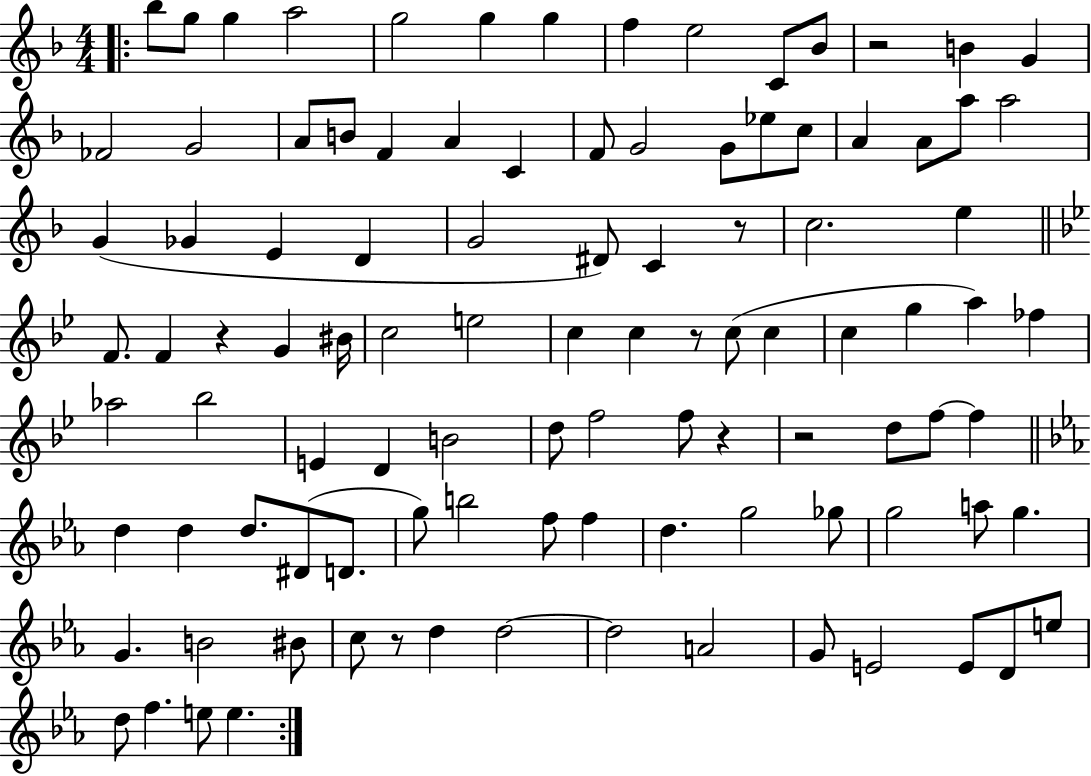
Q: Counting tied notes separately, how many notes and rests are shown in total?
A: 102